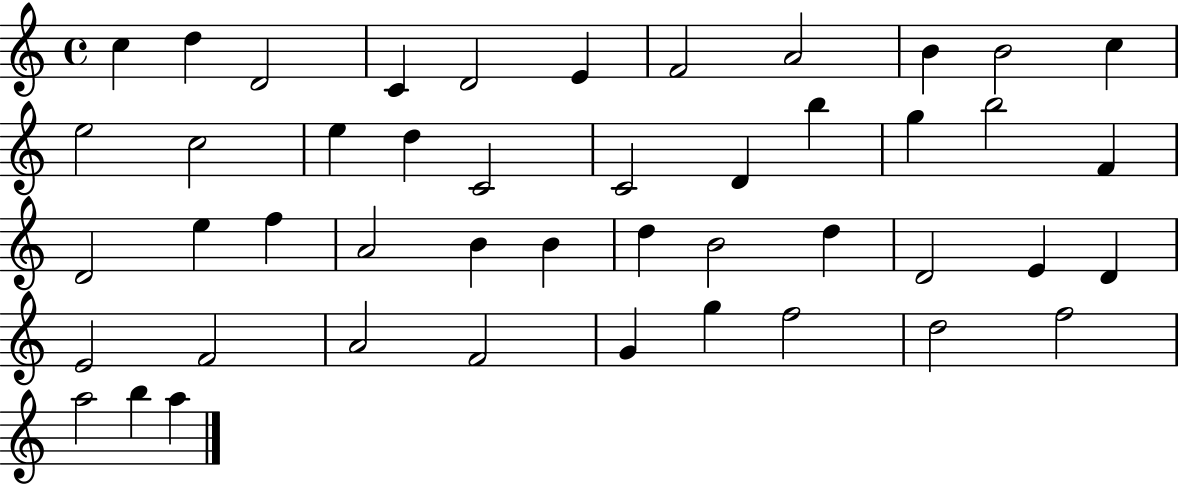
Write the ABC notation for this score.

X:1
T:
M:C
L:1/8
K:C
c2 d2 D4 | C2 D4 E2 | F4 A4 | B2 B4 c2 |
e4 c4 | e2 d2 C4 | C4 D2 b2 | g2 b4 F2 |
D4 e2 f2 | A4 B2 B2 | d2 B4 d2 | D4 E2 D2 |
E4 F4 | A4 F4 | G2 g2 f4 | d4 f4 |
a4 b2 a2 |]